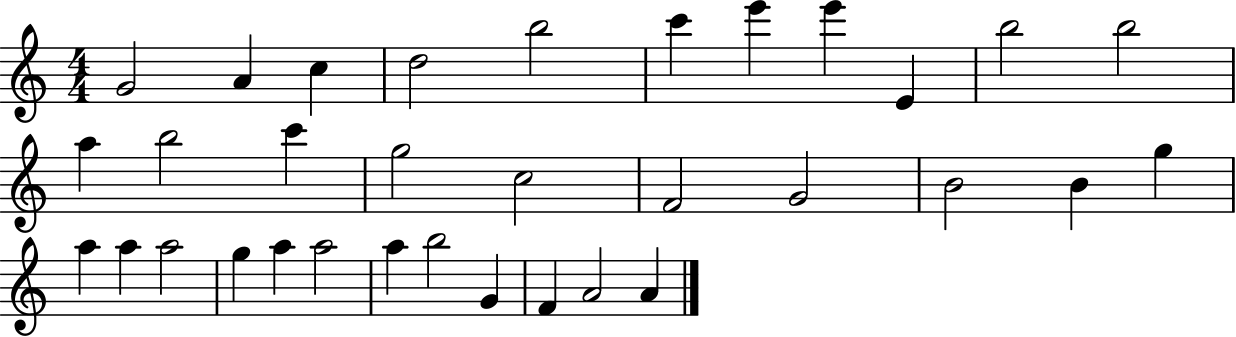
X:1
T:
M:4/4
L:1/8
K:C
G4 A2 c2 | d4 b4 | c'2 e'2 e'2 E2 | b4 b4 |
a2 b4 c'2 | g4 c4 | F4 G4 | B4 B2 g2 |
a2 a2 a4 | g2 a2 a4 | a2 b4 G2 | F2 A4 A2 |]